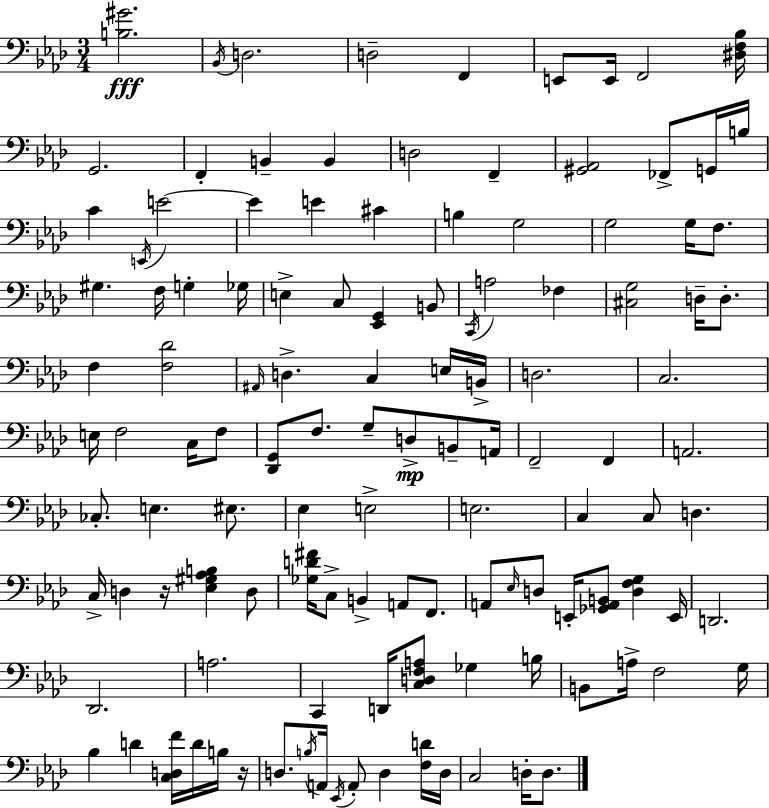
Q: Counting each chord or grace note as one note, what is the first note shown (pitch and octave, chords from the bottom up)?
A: [B3,G#4]